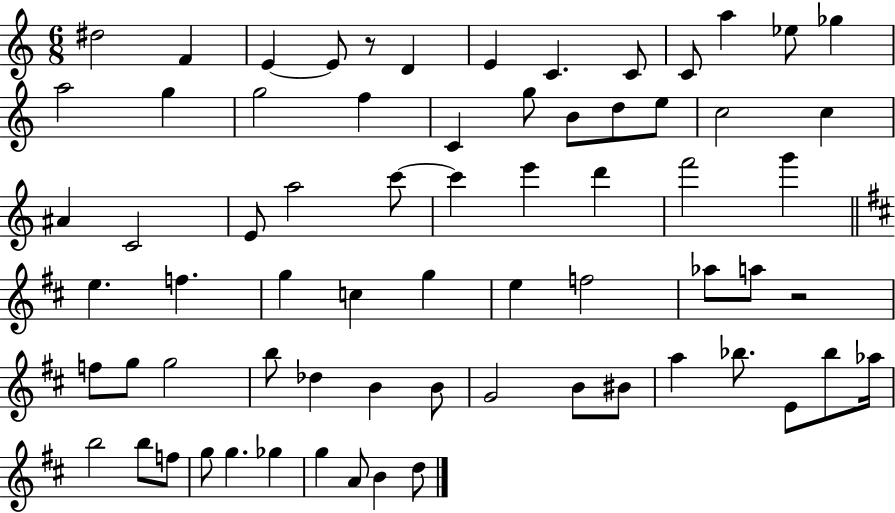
D#5/h F4/q E4/q E4/e R/e D4/q E4/q C4/q. C4/e C4/e A5/q Eb5/e Gb5/q A5/h G5/q G5/h F5/q C4/q G5/e B4/e D5/e E5/e C5/h C5/q A#4/q C4/h E4/e A5/h C6/e C6/q E6/q D6/q F6/h G6/q E5/q. F5/q. G5/q C5/q G5/q E5/q F5/h Ab5/e A5/e R/h F5/e G5/e G5/h B5/e Db5/q B4/q B4/e G4/h B4/e B#4/e A5/q Bb5/e. E4/e Bb5/e Ab5/s B5/h B5/e F5/e G5/e G5/q. Gb5/q G5/q A4/e B4/q D5/e